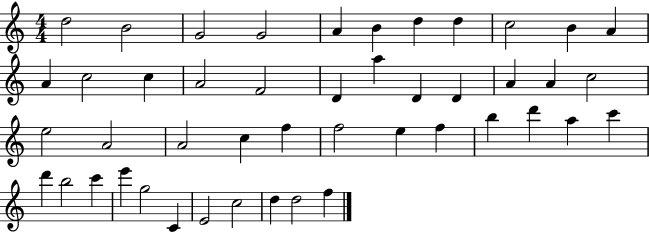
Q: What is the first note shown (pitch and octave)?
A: D5